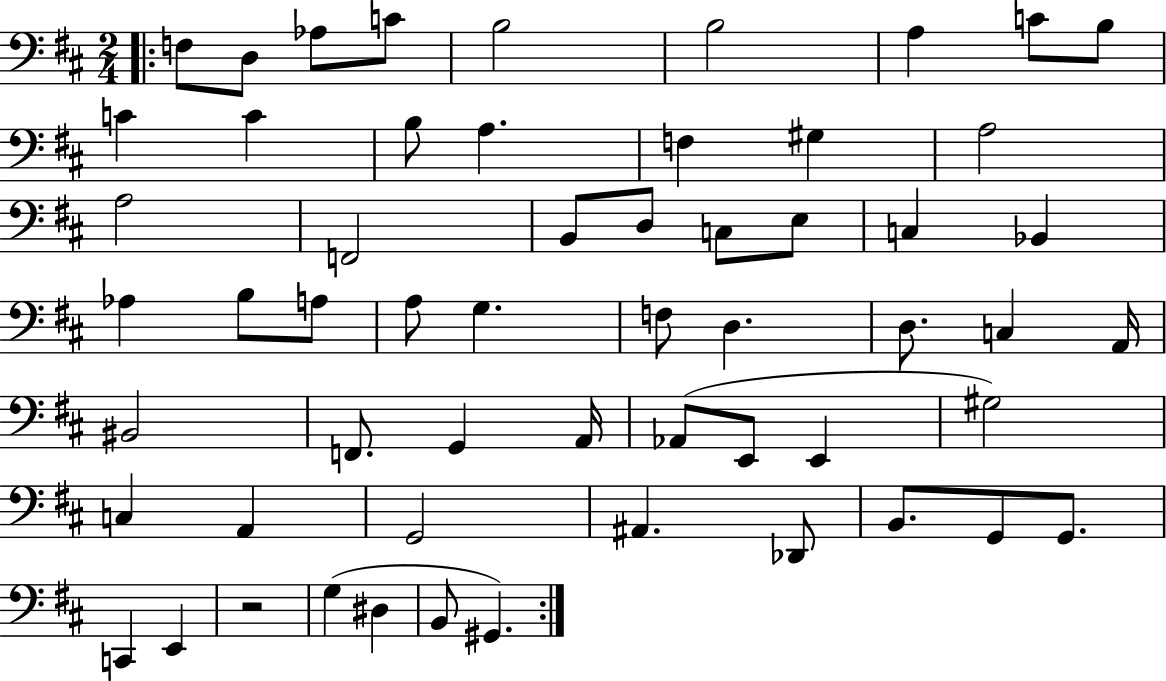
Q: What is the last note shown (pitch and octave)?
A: G#2